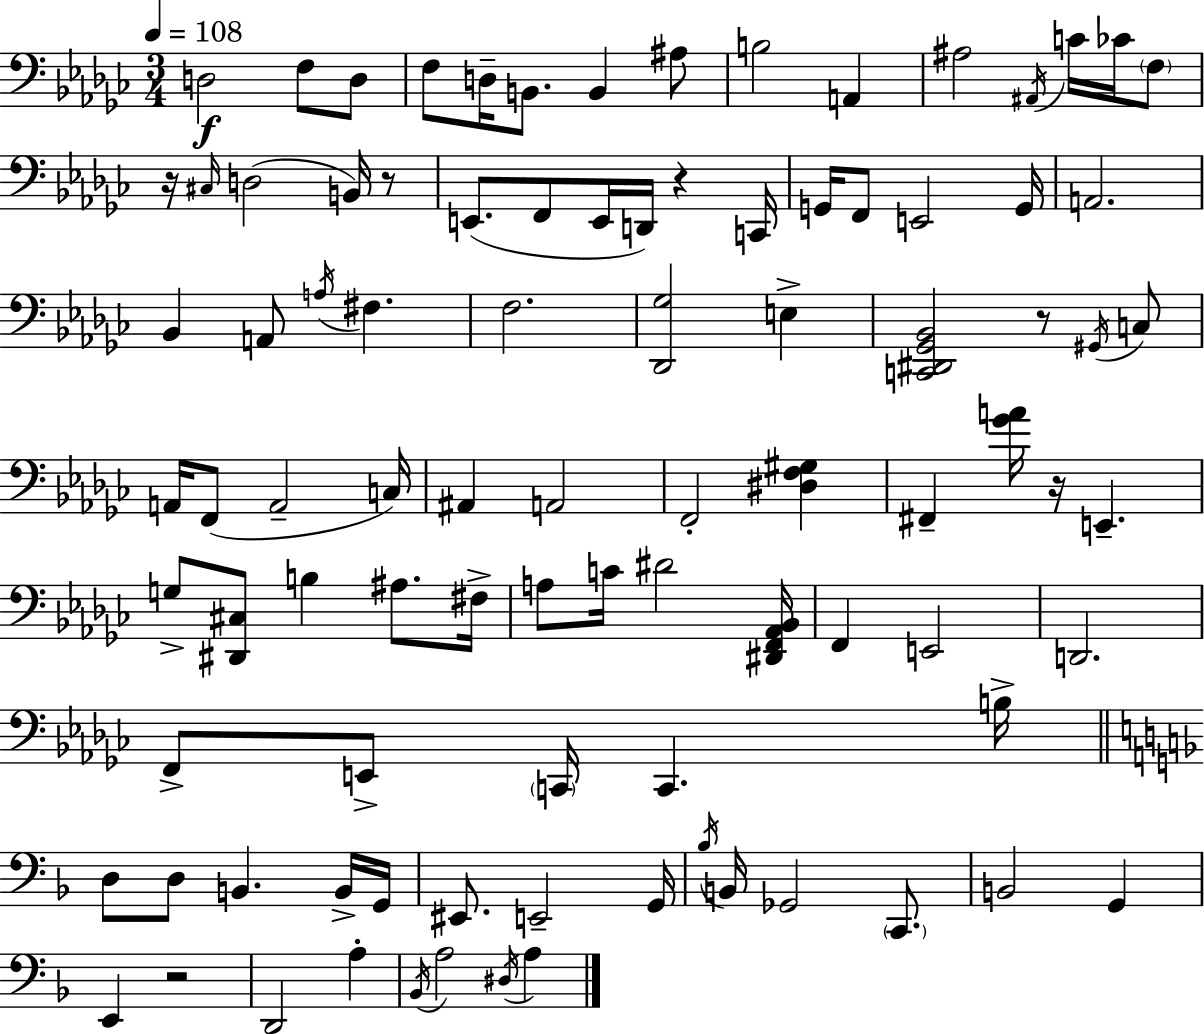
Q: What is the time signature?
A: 3/4